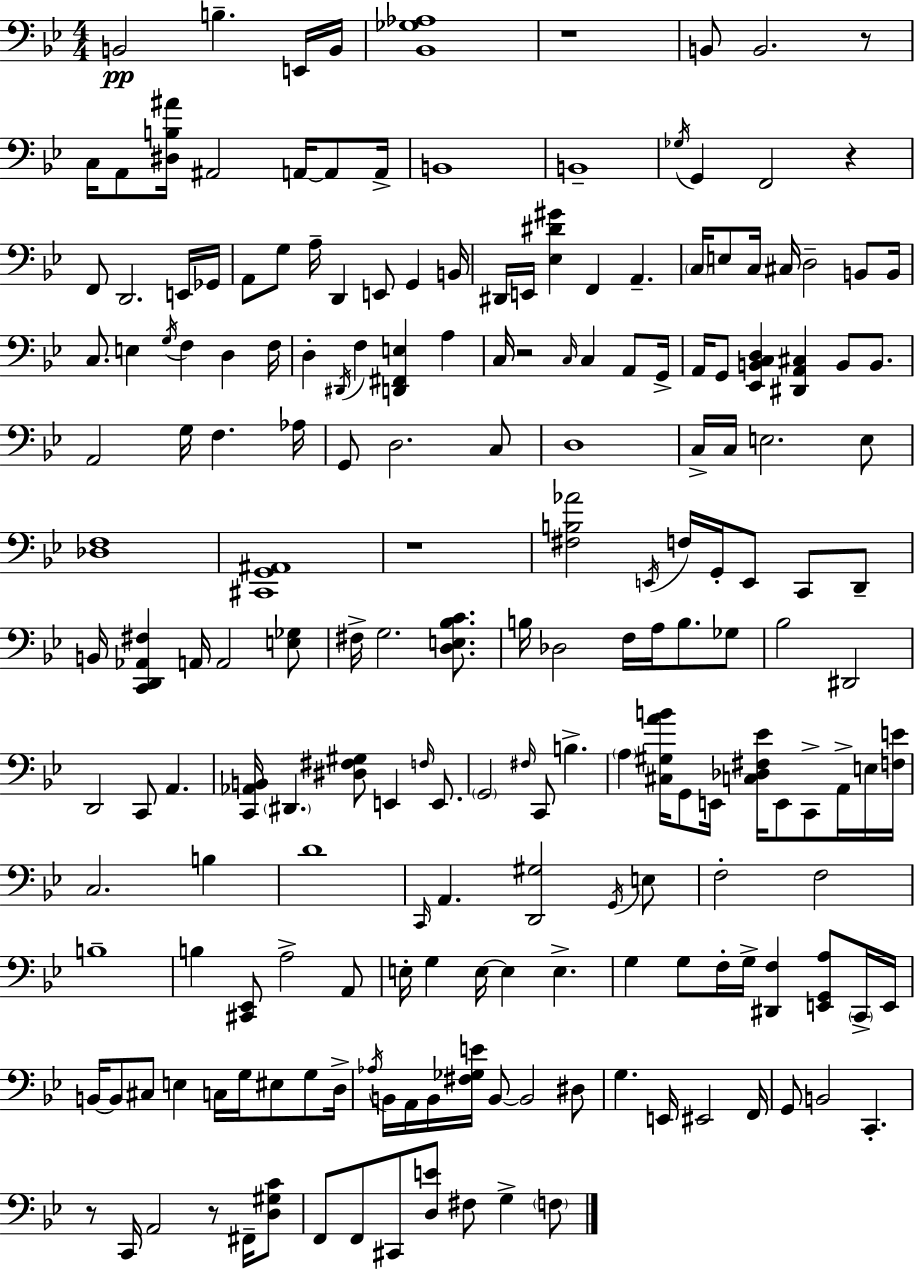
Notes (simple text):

B2/h B3/q. E2/s B2/s [Bb2,Gb3,Ab3]/w R/w B2/e B2/h. R/e C3/s A2/e [D#3,B3,A#4]/s A#2/h A2/s A2/e A2/s B2/w B2/w {Gb3/s} G2/q F2/h R/q F2/e D2/h. E2/s Gb2/s A2/e G3/e A3/s D2/q E2/e G2/q B2/s D#2/s E2/s [Eb3,D#4,G#4]/q F2/q A2/q. C3/s E3/e C3/s C#3/s D3/h B2/e B2/s C3/e. E3/q {G3/s} F3/q D3/q F3/s D3/q {D#2/s} F3/q [D2,F#2,E3]/q A3/q C3/s R/h {C3/s} C3/q A2/e G2/s A2/s G2/e [Eb2,B2,C3,D3]/q [D#2,A2,C#3]/q B2/e B2/e. A2/h G3/s F3/q. Ab3/s G2/e D3/h. C3/e D3/w C3/s C3/s E3/h. E3/e [Db3,F3]/w [C#2,G2,A#2]/w R/w [F#3,B3,Ab4]/h {E2/s} F3/s G2/s E2/e C2/e D2/e B2/s [C2,D2,Ab2,F#3]/q A2/s A2/h [E3,Gb3]/e F#3/s G3/h. [D3,E3,Bb3,C4]/e. B3/s Db3/h F3/s A3/s B3/e. Gb3/e Bb3/h D#2/h D2/h C2/e A2/q. [C2,Ab2,B2]/s D#2/q. [D#3,F#3,G#3]/e E2/q {F3/s} E2/e. G2/h {F#3/s} C2/e B3/q. A3/q [C#3,G#3,A4,B4]/s G2/e E2/s [C3,Db3,F#3,Eb4]/s E2/e C2/e A2/s E3/s [F3,E4]/s C3/h. B3/q D4/w {C2/s} A2/q. [D2,G#3]/h {G2/s} E3/e F3/h F3/h B3/w B3/q [C#2,Eb2]/e A3/h A2/e E3/s G3/q E3/s E3/q E3/q. G3/q G3/e F3/s G3/s [D#2,F3]/q [E2,G2,A3]/e C2/s E2/s B2/s B2/e C#3/e E3/q C3/s G3/s E#3/e G3/e D3/s {Ab3/s} B2/s A2/s B2/s [F#3,Gb3,E4]/s B2/e B2/h D#3/e G3/q. E2/s E#2/h F2/s G2/e B2/h C2/q. R/e C2/s A2/h R/e F#2/s [D3,G#3,C4]/e F2/e F2/e C#2/e [D3,E4]/e F#3/e G3/q F3/e